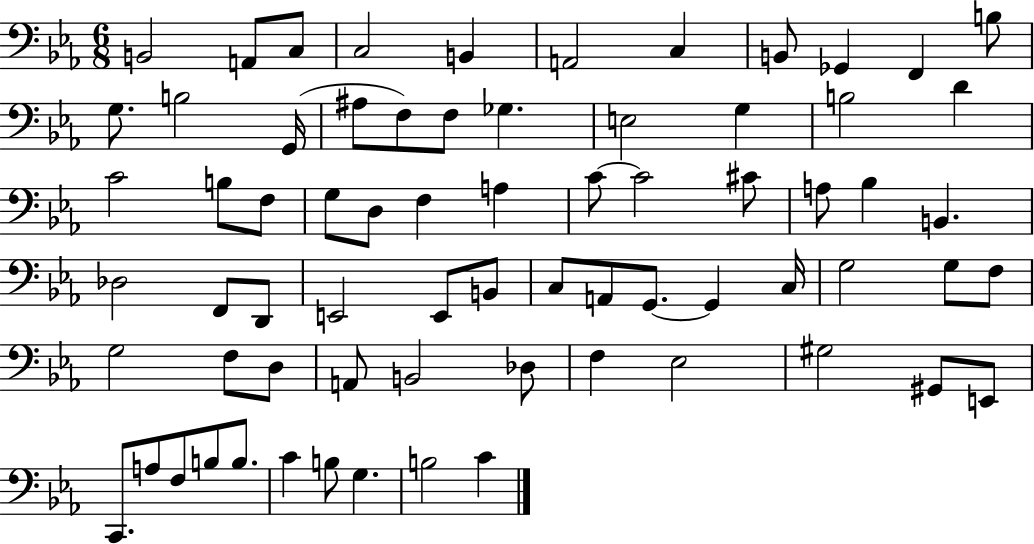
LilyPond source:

{
  \clef bass
  \numericTimeSignature
  \time 6/8
  \key ees \major
  b,2 a,8 c8 | c2 b,4 | a,2 c4 | b,8 ges,4 f,4 b8 | \break g8. b2 g,16( | ais8 f8) f8 ges4. | e2 g4 | b2 d'4 | \break c'2 b8 f8 | g8 d8 f4 a4 | c'8~ c'2 cis'8 | a8 bes4 b,4. | \break des2 f,8 d,8 | e,2 e,8 b,8 | c8 a,8 g,8.~ g,4 c16 | g2 g8 f8 | \break g2 f8 d8 | a,8 b,2 des8 | f4 ees2 | gis2 gis,8 e,8 | \break c,8. a8 f8 b8 b8. | c'4 b8 g4. | b2 c'4 | \bar "|."
}